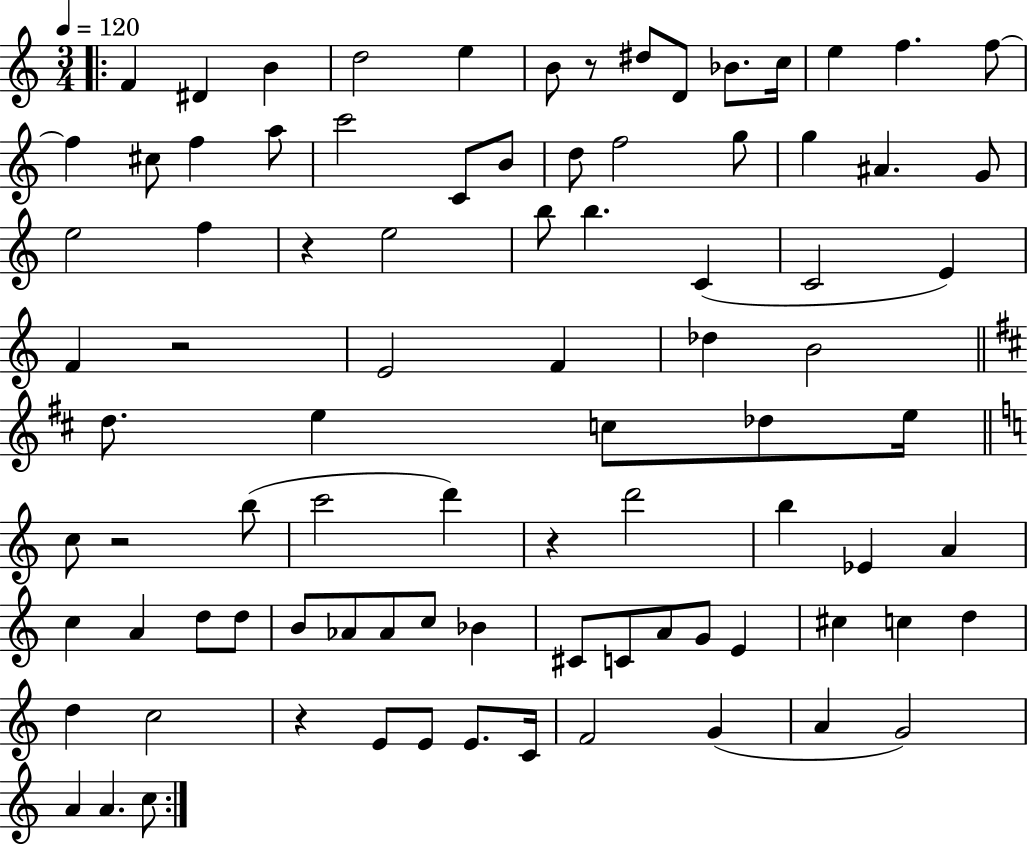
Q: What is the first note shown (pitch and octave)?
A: F4